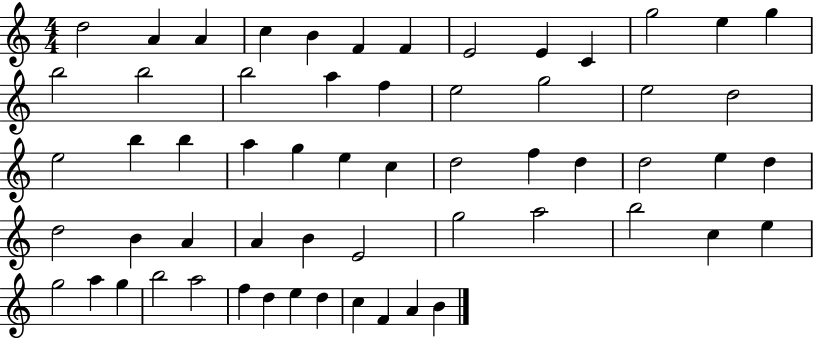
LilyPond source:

{
  \clef treble
  \numericTimeSignature
  \time 4/4
  \key c \major
  d''2 a'4 a'4 | c''4 b'4 f'4 f'4 | e'2 e'4 c'4 | g''2 e''4 g''4 | \break b''2 b''2 | b''2 a''4 f''4 | e''2 g''2 | e''2 d''2 | \break e''2 b''4 b''4 | a''4 g''4 e''4 c''4 | d''2 f''4 d''4 | d''2 e''4 d''4 | \break d''2 b'4 a'4 | a'4 b'4 e'2 | g''2 a''2 | b''2 c''4 e''4 | \break g''2 a''4 g''4 | b''2 a''2 | f''4 d''4 e''4 d''4 | c''4 f'4 a'4 b'4 | \break \bar "|."
}